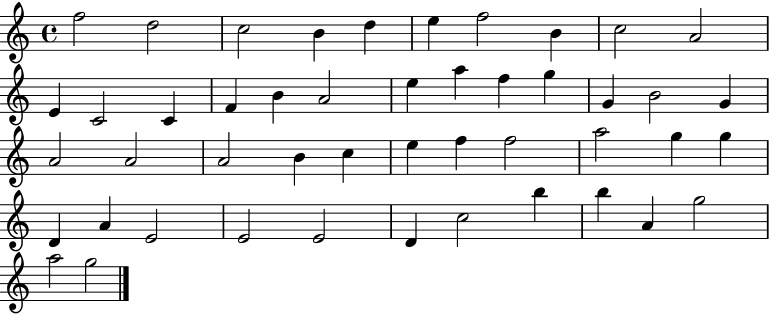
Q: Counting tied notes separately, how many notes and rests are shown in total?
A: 47